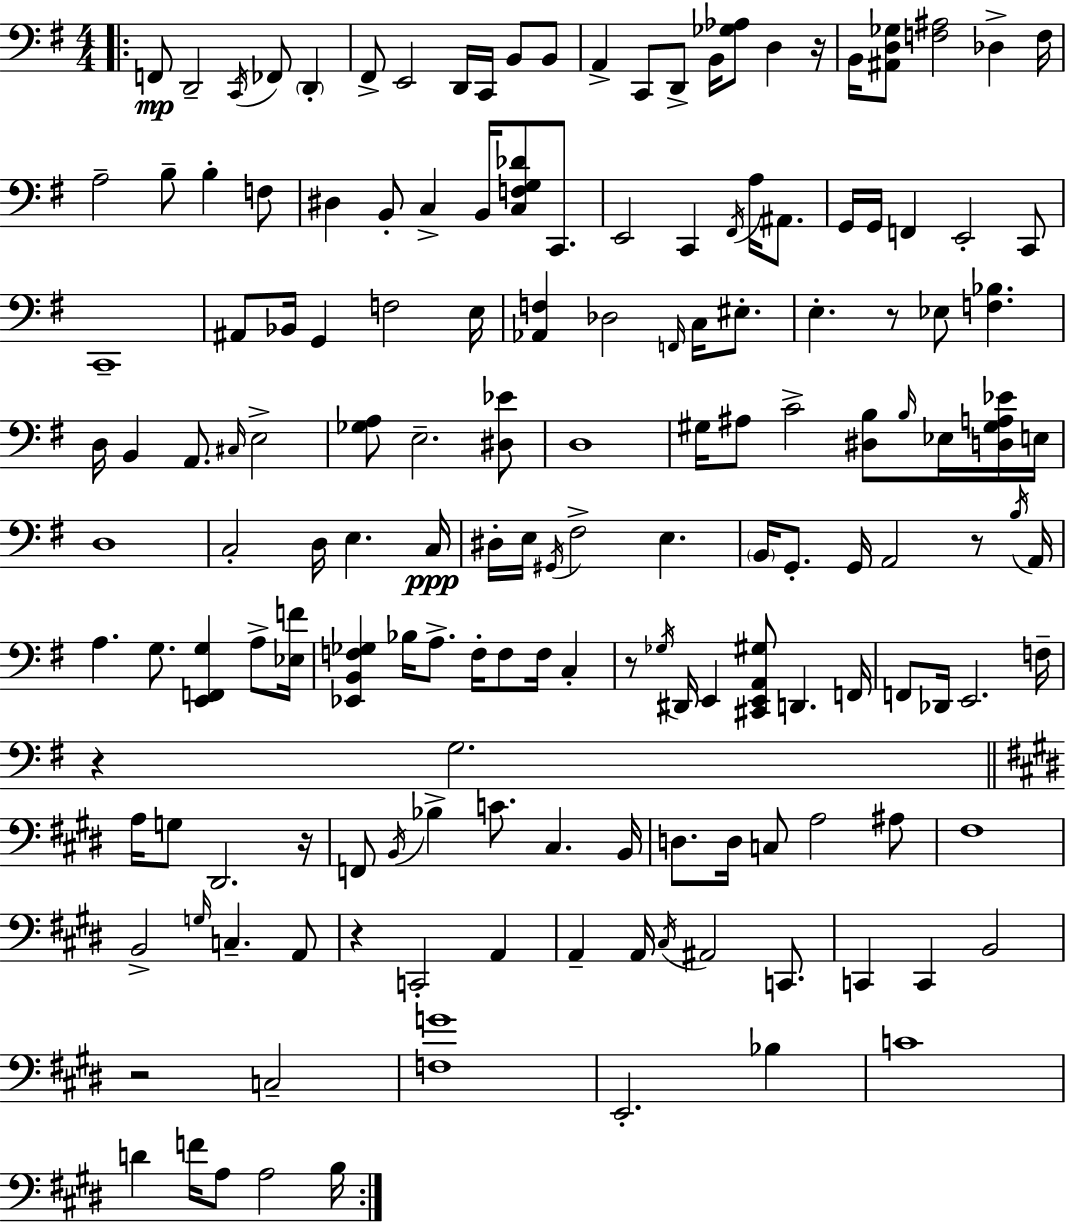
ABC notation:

X:1
T:
M:4/4
L:1/8
K:Em clef=bass
|: !mp!=F,, !tenuto!D,,4 {/C,,/2} _F,, .D,,2 | !accent!F,, E,,4 D,,/2 C,,/2 B,, B,, | !accent!A,,2 C,, !accent!D,, B,,/2 [_G,_A,] D,2 z/2 | B,,/2 [^A,,D,_G,] [=F,^A,]4 !accent!_D,2 =F,/2 |
!tenuto!A,4 !tenuto!B, .B,2 =F, | ^D,2 .B,, !accent!C,2 B,,/2 [C,=F,G,_D] C,,3/2 | E,,4 C,,2 {/F,,/2} A,/2 ^A,,3/2 | G,,/2 G,,/2 =F,,2 .E,,4 C,, |
!tenuto!C,,8 | ^A,, _B,,/2 G,,2 =F,4 E,/2 | [_A,,=F,]2 _D,4 {=F,,/2} C,/2 .^E,3/2 | .E,3 z _E, [=F,_B,]3 |
D,/2 B,,2 A,,3/2 {^C,/2} !accent!E,4 | [_G,A,] !tenuto!E,6 [^D,_E] | D,8 | ^G,/2 ^A, !accent!C4 [^D,B,] {B,/2} _E,/2 [=D,^G,=A,_E]/2 =E,/2 |
D,8 | .C,4 D,/2 E,3 !ppp!C,/2 | .^D,/2 E,/2 {/^G,,/2} !accent!F,4 E,3 | B,,/2 .G,,3/2 G,,/2 A,,4 z {/B,/2} A,,/2 |
A,3 G,3/2 [E,,=F,,G,]2 !accent!A, [_E,=F]/2 | [_E,,B,,=F,_G,]2 _B,/2 !accent!A,3/2 .=F,/2 =F, =F,/2 .C,2 | z {/_G,/2} ^D,,/2 E,,2 [^C,,E,,A,,^G,] =D,,3 =F,,/2 | =F,, _D,,/2 E,,6 !tenuto!=F,/2 |
z2 G,6 ||
K:E clef=bass
A,/2 =G, D,,6 z/2 | =F,, {/B,,/2} !accent!_B,2 =C3/2 ^C,3 =B,,/2 | =D,3/2 =D,/2 =C, A,4 ^A, | F,8 |
!accent!B,,4 {=G,/2} !tenuto!=C,3 A,, | z2 .=C,,4 A,,2 | !tenuto!A,,2 A,,/2 {/C,/2} ^A,,4 =C,,3/2 | =C,,2 =C,,2 B,,4 |
z4 !tenuto!=C,4 | [=F,=G]8 | .E,,6 _B,2 | =C8 |
=D2 =F/2 A, A,4 B,/2 :|